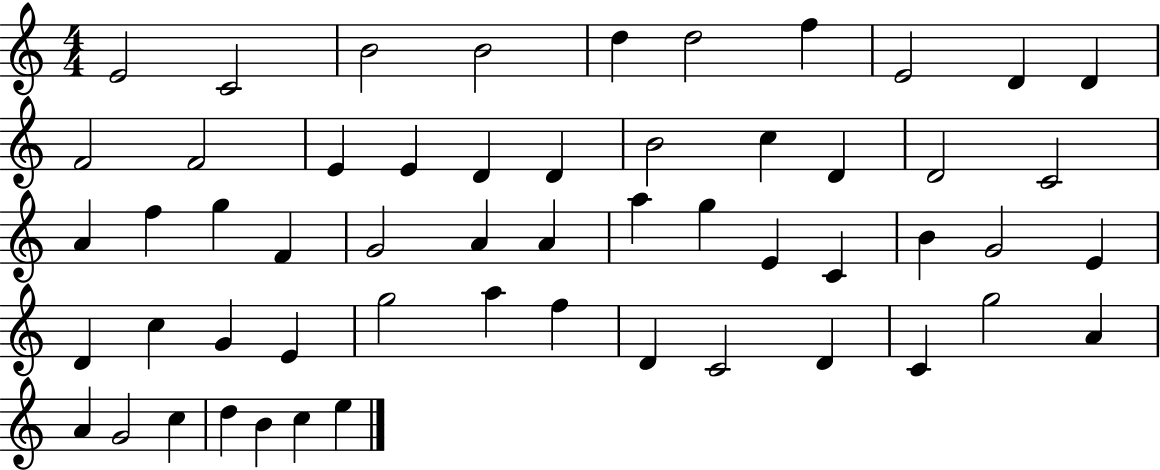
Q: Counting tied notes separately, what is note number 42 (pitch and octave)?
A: F5